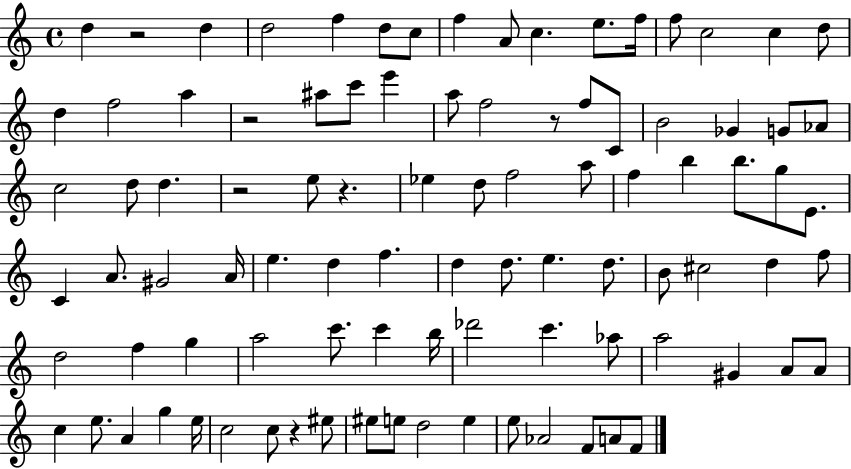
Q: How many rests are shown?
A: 6